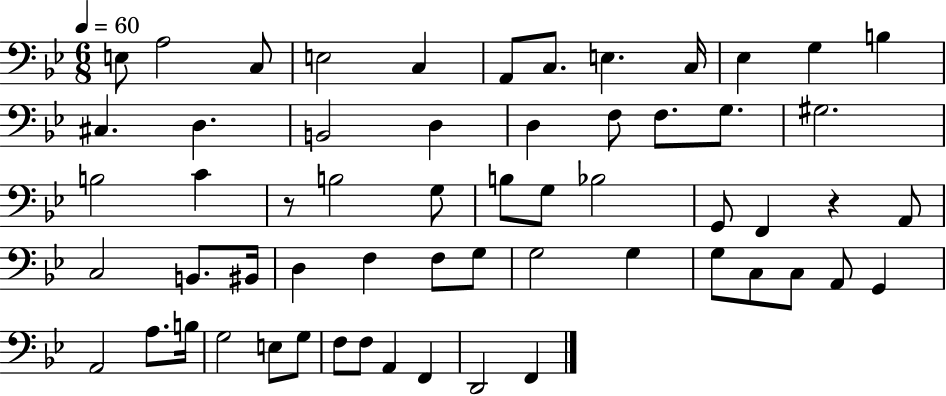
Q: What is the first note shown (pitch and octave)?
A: E3